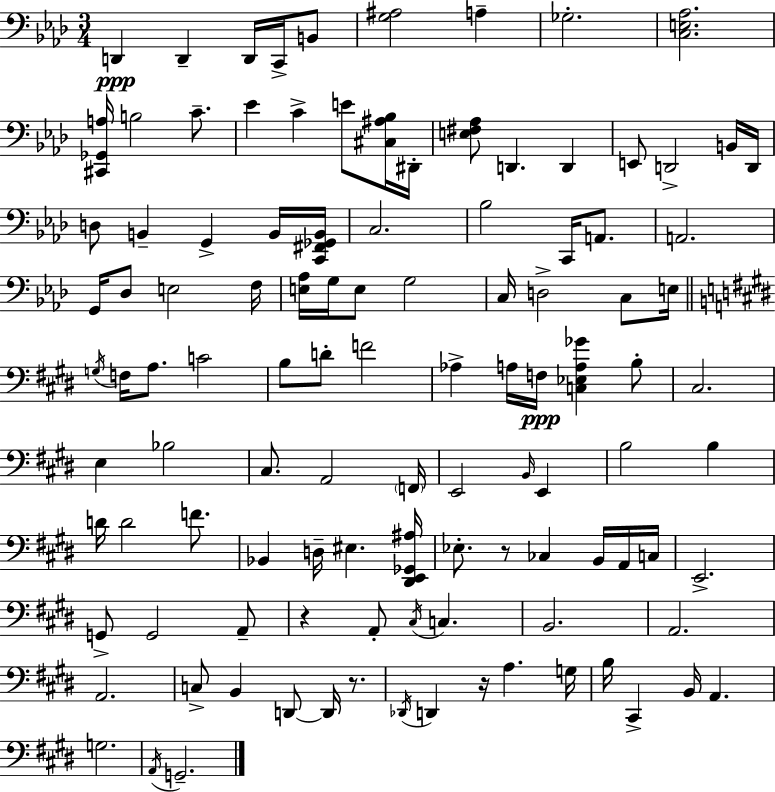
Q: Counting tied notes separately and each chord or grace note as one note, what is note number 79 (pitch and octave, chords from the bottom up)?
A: B2